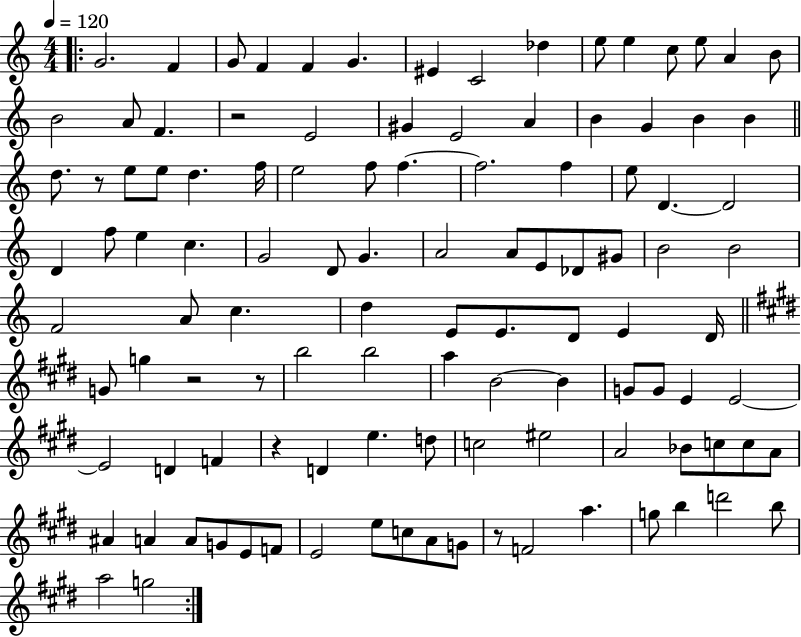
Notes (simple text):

G4/h. F4/q G4/e F4/q F4/q G4/q. E#4/q C4/h Db5/q E5/e E5/q C5/e E5/e A4/q B4/e B4/h A4/e F4/q. R/h E4/h G#4/q E4/h A4/q B4/q G4/q B4/q B4/q D5/e. R/e E5/e E5/e D5/q. F5/s E5/h F5/e F5/q. F5/h. F5/q E5/e D4/q. D4/h D4/q F5/e E5/q C5/q. G4/h D4/e G4/q. A4/h A4/e E4/e Db4/e G#4/e B4/h B4/h F4/h A4/e C5/q. D5/q E4/e E4/e. D4/e E4/q D4/s G4/e G5/q R/h R/e B5/h B5/h A5/q B4/h B4/q G4/e G4/e E4/q E4/h E4/h D4/q F4/q R/q D4/q E5/q. D5/e C5/h E#5/h A4/h Bb4/e C5/e C5/e A4/e A#4/q A4/q A4/e G4/e E4/e F4/e E4/h E5/e C5/e A4/e G4/e R/e F4/h A5/q. G5/e B5/q D6/h B5/e A5/h G5/h